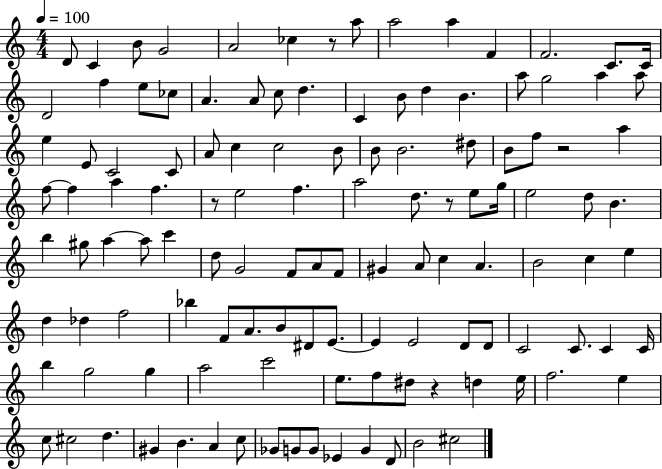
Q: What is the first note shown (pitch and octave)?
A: D4